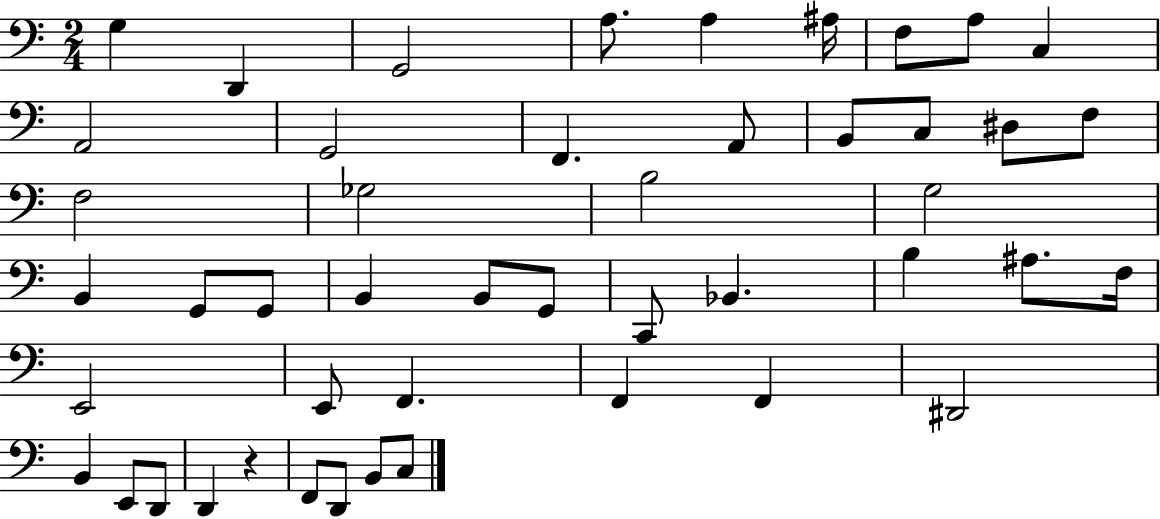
{
  \clef bass
  \numericTimeSignature
  \time 2/4
  \key c \major
  g4 d,4 | g,2 | a8. a4 ais16 | f8 a8 c4 | \break a,2 | g,2 | f,4. a,8 | b,8 c8 dis8 f8 | \break f2 | ges2 | b2 | g2 | \break b,4 g,8 g,8 | b,4 b,8 g,8 | c,8 bes,4. | b4 ais8. f16 | \break e,2 | e,8 f,4. | f,4 f,4 | dis,2 | \break b,4 e,8 d,8 | d,4 r4 | f,8 d,8 b,8 c8 | \bar "|."
}